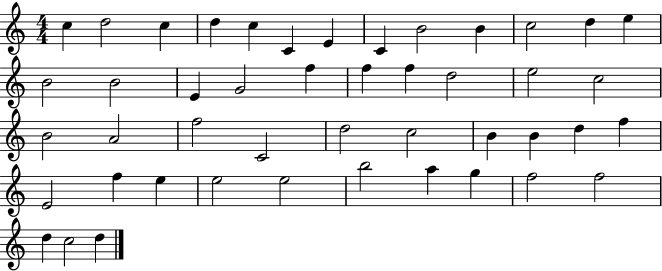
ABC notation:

X:1
T:
M:4/4
L:1/8
K:C
c2 d4 c2 | d2 c2 C2 E2 | C2 B4 B2 | c4 d2 e2 |
B4 B4 | E2 G4 f2 | f2 f2 d4 | e4 c4 |
B4 A4 | f4 C4 | d4 c4 | B2 B2 d2 f2 |
E4 f2 e2 | e4 e4 | b4 a2 g2 | f4 f4 |
d2 c4 d2 |]